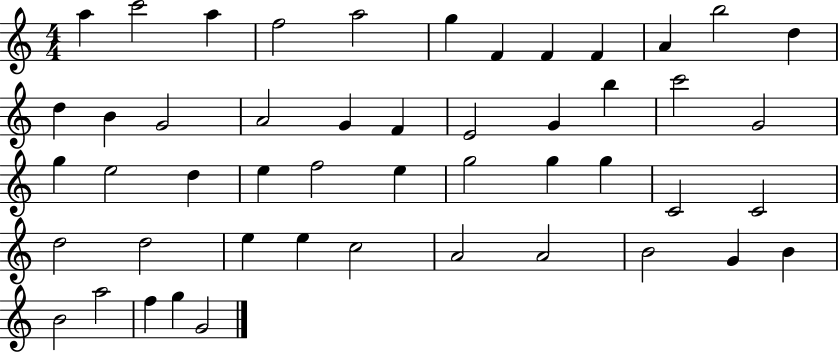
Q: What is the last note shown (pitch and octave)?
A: G4